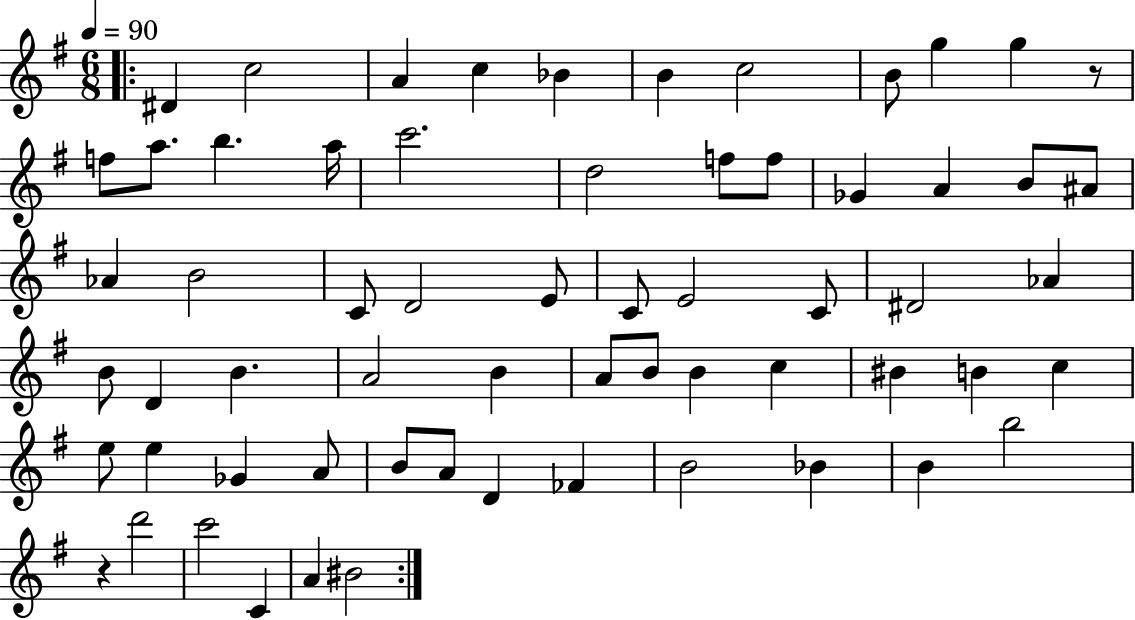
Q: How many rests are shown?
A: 2